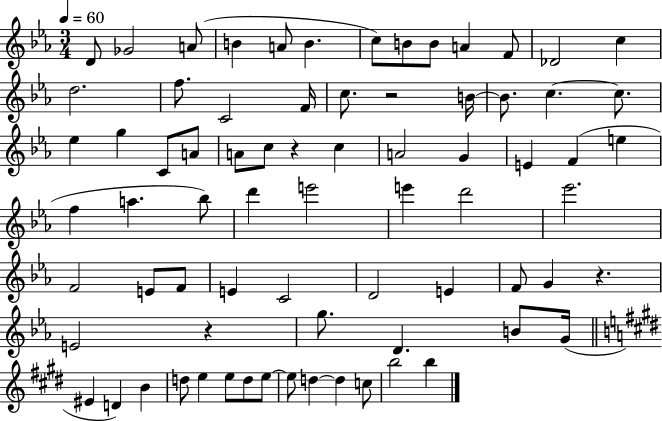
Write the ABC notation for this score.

X:1
T:
M:3/4
L:1/8
Q:1/4=60
K:Eb
D _G4 (=A | =B2 =A =B3 | c) =B =B =A2 F | _D4 c2 |
d6 | f3/2 C4 F/2 | c3/2 z4 =B/2- | =B3/2 c3- c3/2 |
e2 g2 C =A | =A c z2 c2 | =A4 G2 | =E2 (F2 =e2 |
f2 =a3 b) | d'2 =e'4 | =e'2 d'4 | e'6 |
F4 =E F | =E2 C4 | D4 =E2 | F G2 z3 |
=E4 z2 | g3/2 D3 =B (G/2 ||
K:E
^E2 =D2) B2 | =d e2 e =d e- | e =d2- =d2 =c | b4 b2 |]